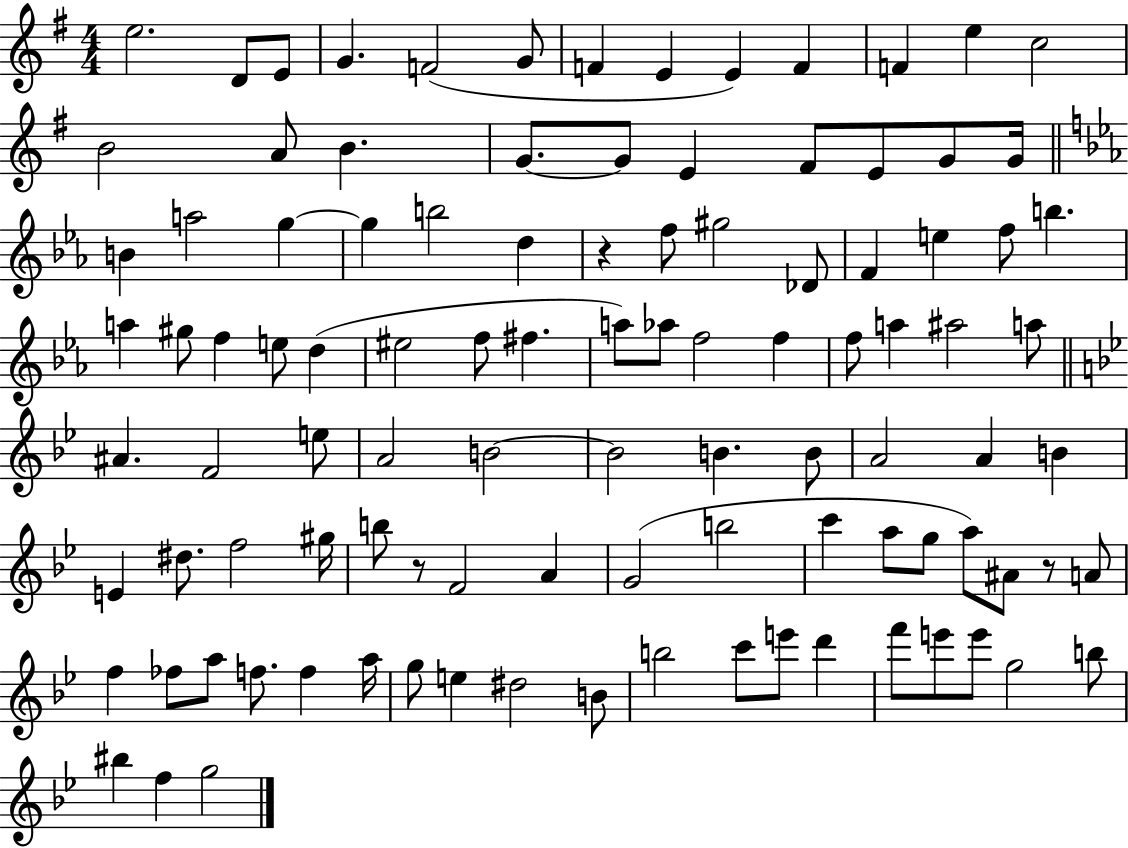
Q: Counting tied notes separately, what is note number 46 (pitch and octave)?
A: Ab5